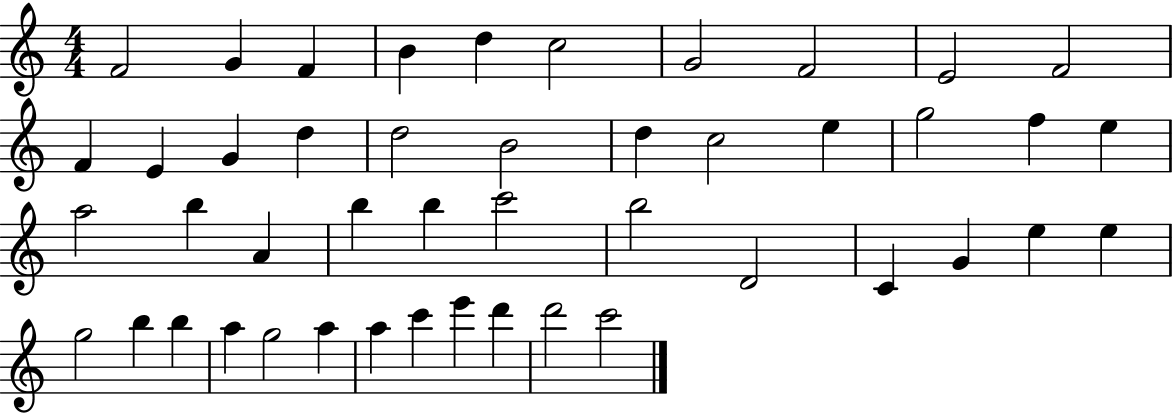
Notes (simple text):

F4/h G4/q F4/q B4/q D5/q C5/h G4/h F4/h E4/h F4/h F4/q E4/q G4/q D5/q D5/h B4/h D5/q C5/h E5/q G5/h F5/q E5/q A5/h B5/q A4/q B5/q B5/q C6/h B5/h D4/h C4/q G4/q E5/q E5/q G5/h B5/q B5/q A5/q G5/h A5/q A5/q C6/q E6/q D6/q D6/h C6/h